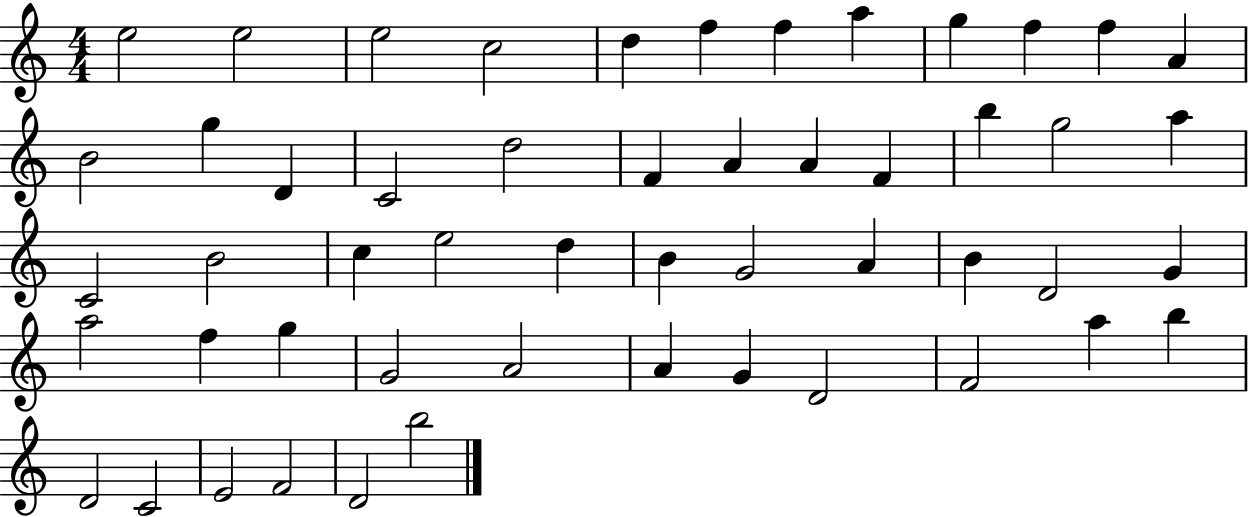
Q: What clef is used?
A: treble